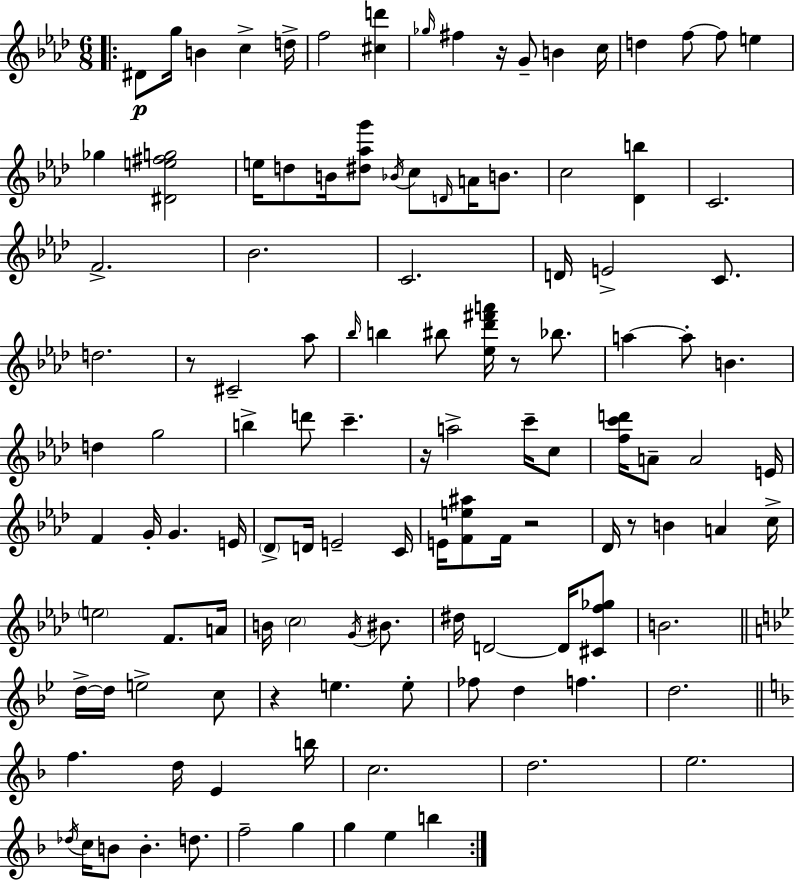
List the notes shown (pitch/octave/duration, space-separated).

D#4/e G5/s B4/q C5/q D5/s F5/h [C#5,D6]/q {Gb5/s} F#5/q R/s G4/e B4/q C5/s D5/q F5/e F5/e E5/q Gb5/q [D#4,E5,F#5,G5]/h E5/s D5/e B4/s [D#5,Ab5,G6]/e {Bb4/s} C5/e {D4/s} A4/s B4/e. C5/h [Db4,B5]/q C4/h. F4/h. Bb4/h. C4/h. D4/s E4/h C4/e. D5/h. R/e C#4/h Ab5/e {Bb5/s} B5/q B#5/e [Eb5,Db6,F#6,A6]/s R/e Bb5/e. A5/q A5/e B4/q. D5/q G5/h B5/q D6/e C6/q. R/s A5/h C6/s C5/e [F5,C6,D6]/s A4/e A4/h E4/s F4/q G4/s G4/q. E4/s Db4/e D4/s E4/h C4/s E4/s [F4,E5,A#5]/e F4/s R/h Db4/s R/e B4/q A4/q C5/s E5/h F4/e. A4/s B4/s C5/h {G4/s} B#4/e. D#5/s D4/h D4/s [C#4,F5,Gb5]/e B4/h. D5/s D5/s E5/h C5/e R/q E5/q. E5/e Fb5/e D5/q F5/q. D5/h. F5/q. D5/s E4/q B5/s C5/h. D5/h. E5/h. {Db5/s} C5/s B4/e B4/q. D5/e. F5/h G5/q G5/q E5/q B5/q